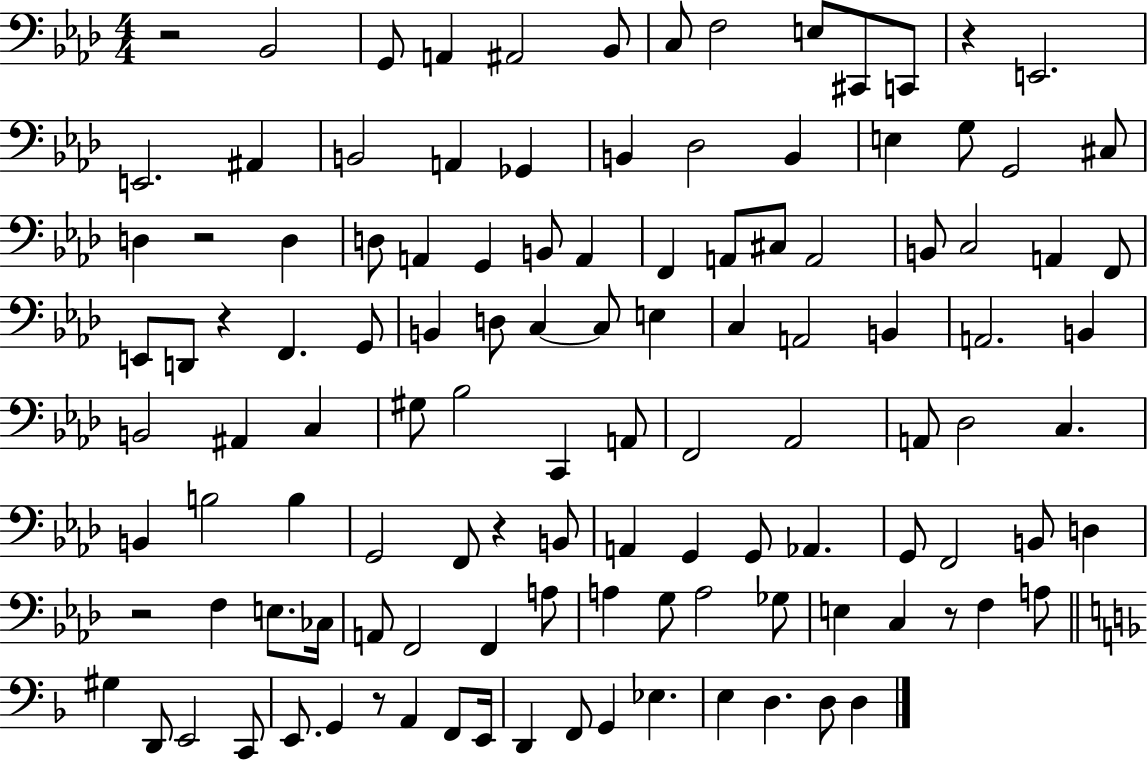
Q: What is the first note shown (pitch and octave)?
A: Bb2